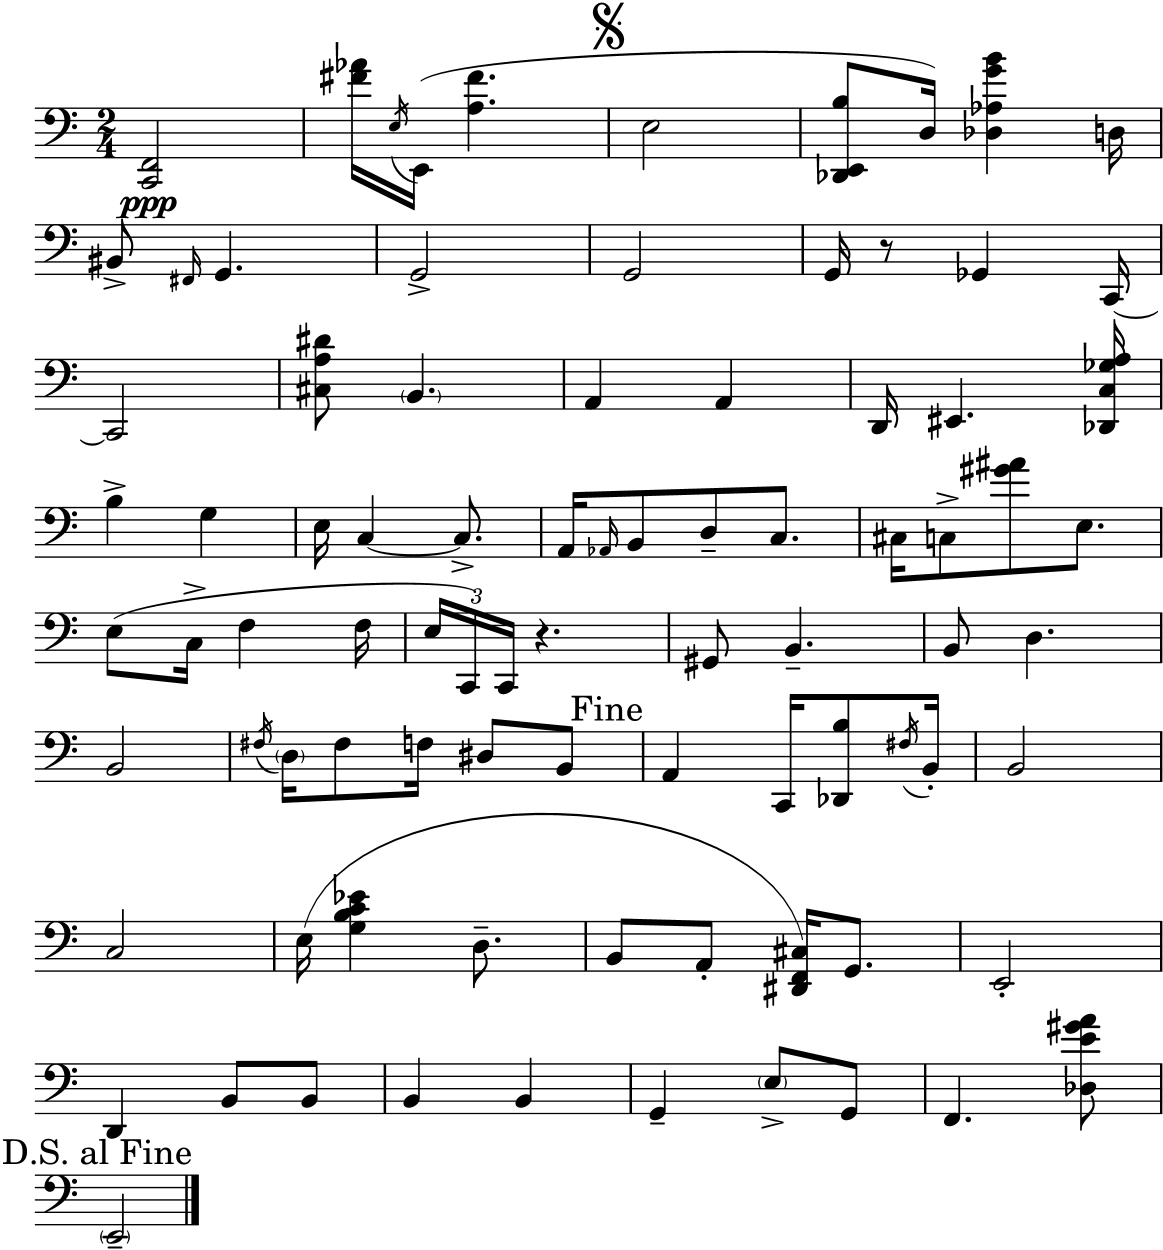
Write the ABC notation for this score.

X:1
T:
M:2/4
L:1/8
K:C clef=bass
!ppp![C,,F,,]4 | [^F_A]/2 {/E,/2} (E,,/2 [=A,^F]3 !segno!| E,4 | [_D,,E,,B,] =D,/2) [_D,_A,GB]2 =D,/2 |
!accent!^B,, {^F,,/2} G,,3 | !accent!G,,4 | G,,4 | G,,/2 z _G,,2 C,,/2- |
C,,4 | [^C,A,^D] B,,3 | A,,2 A,,2 | D,,/2 ^E,,3 [_D,,C,_G,A,]/2 |
!accent!B,2 G,2 | E,/2 C,2- !accent!C,3/2 | A,,/2 {_A,,/2} B,, !tenuto!D, C,3/2 | ^C,/2 !accent!=C, [^G^A] E,3/2 |
(E, !accent!C,/2 F,2 F,/2 | (3E,/2 C,,/2) C,,/2 z3 | ^G,, !tenuto!B,,3 | B,, D,3 |
B,,4 | {/^F,/2} D,/2 ^F, =F,/2 ^D, B,, "^Fine"| A,,2 C,,/2 [_D,,B,] {/^F,/2} .B,,/2 | B,,4 |
C,4 | (E,/2 [G,B,C_E]2 !tenuto!D,3/2 | B,, .A,, [^D,,F,,^C,]/2) G,,3/2 | .E,,4 |
D,,2 B,, B,, | B,,2 B,,2 | !tenuto!G,,2 !accent!E, G,, | F,,3 [_D,E^GA] |
!tenuto!E,,4 "^D.S. al Fine"|]